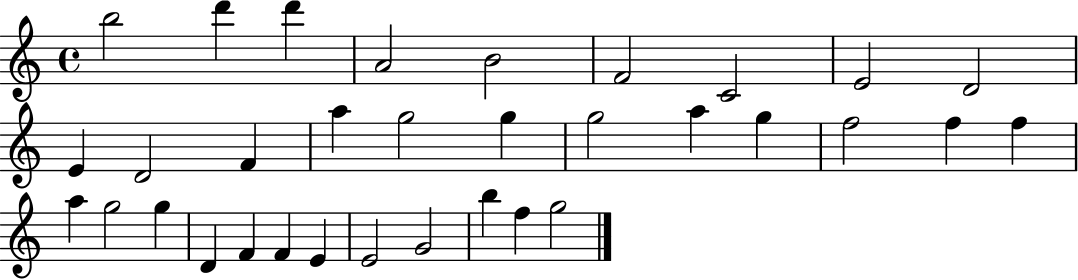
X:1
T:
M:C
L:1/8
K:C
b4 d'2 d'2 | A4 B4 | F4 C4 | E4 D4 |
E2 D4 F2 | a2 g4 g2 | g4 a2 g2 | f4 f2 f2 |
a2 g4 g2 | D2 F2 F2 E2 | E4 G4 | b2 f2 g4 |]